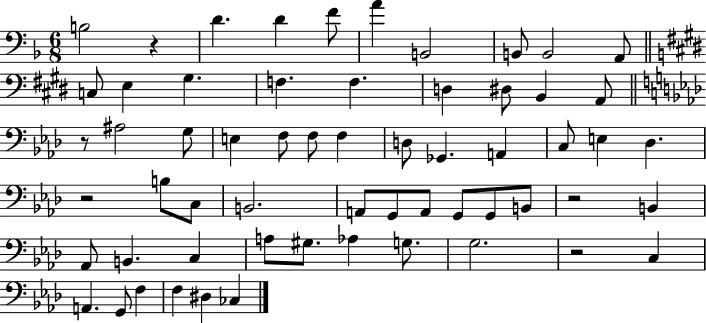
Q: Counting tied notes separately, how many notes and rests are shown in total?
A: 60